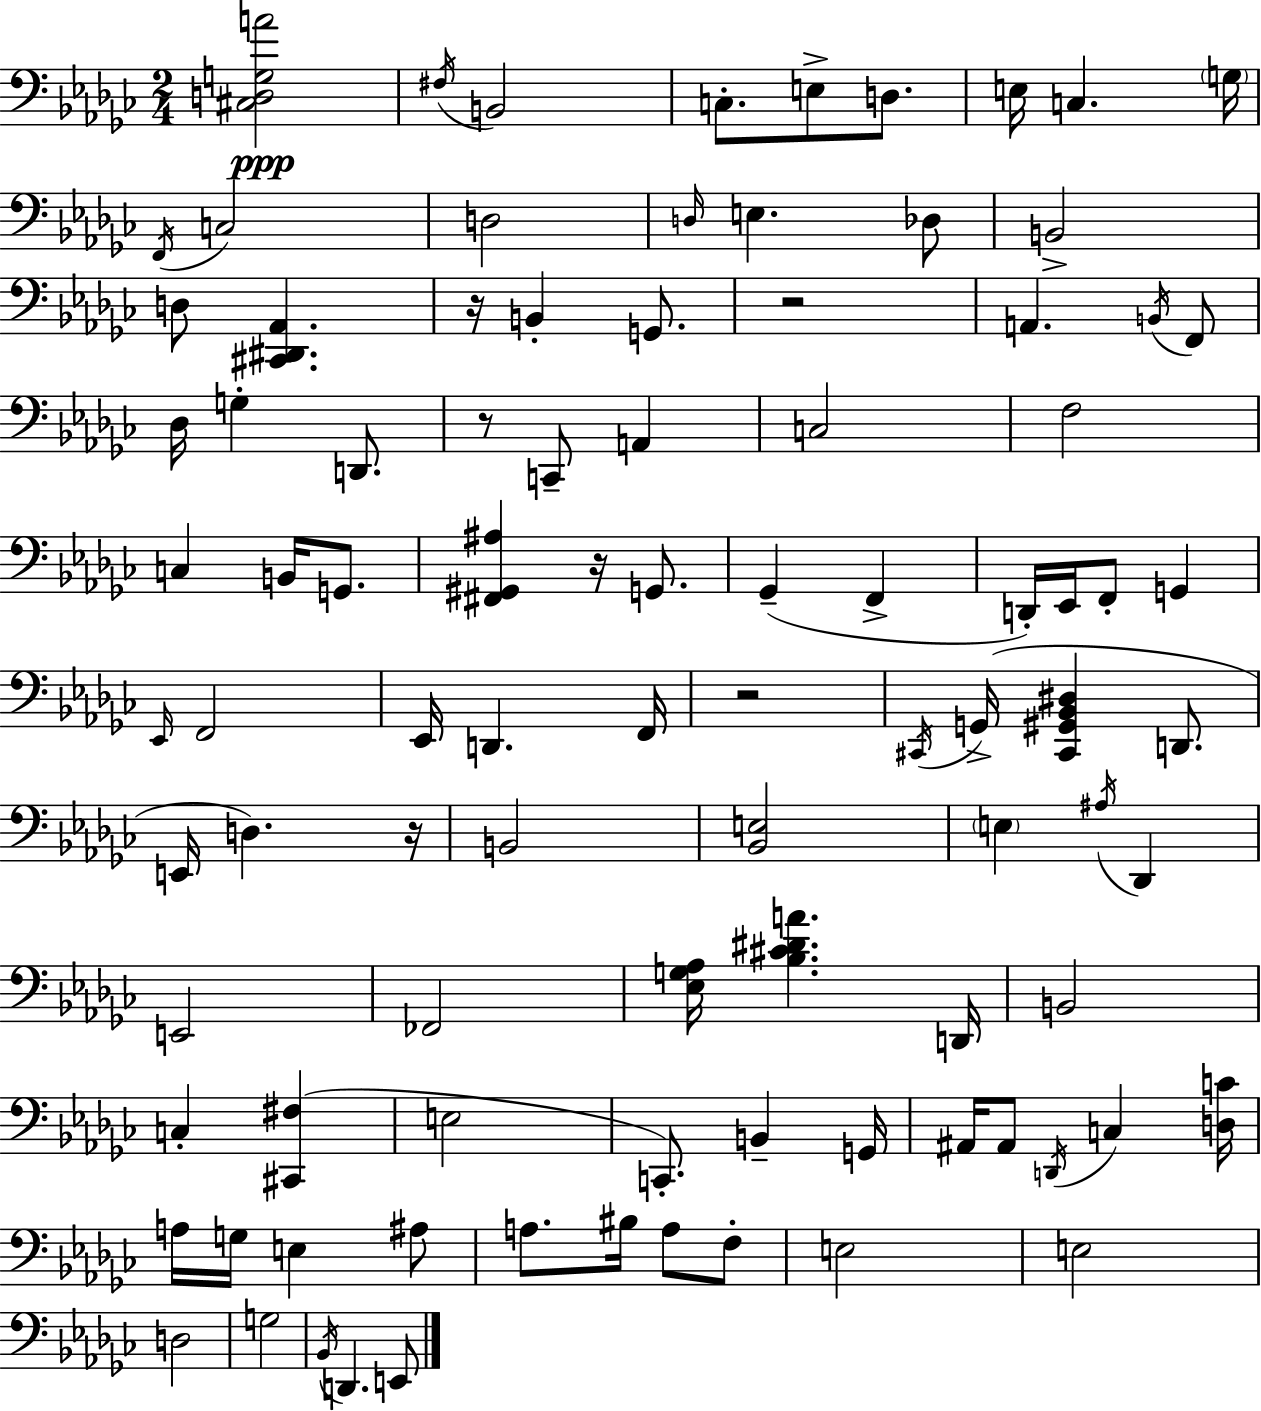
{
  \clef bass
  \numericTimeSignature
  \time 2/4
  \key ees \minor
  <cis d g a'>2\ppp | \acciaccatura { fis16 } b,2 | c8.-. e8-> d8. | e16 c4. \parenthesize g16 | \break \acciaccatura { f,16 } c2 | d2 | \grace { d16 } e4. des8 | b,2-> | \break d8 <cis, dis, aes,>4. | r16 b,4-. g,8. | r2 | a,4. \acciaccatura { b,16 } f,8 | \break des16 g4-. d,8. | r8 c,8-- a,4 | c2 | f2 | \break c4 b,16 g,8. | <fis, gis, ais>4 r16 g,8. | ges,4--( f,4-> | d,16-.) ees,16 f,8-. g,4 | \break \grace { ees,16 } f,2 | ees,16 d,4. f,16 | r2 | \acciaccatura { cis,16 }( g,16-> <cis, gis, bes, dis>4 d,8. | \break e,16 d4.) r16 | b,2 | <bes, e>2 | \parenthesize e4 \acciaccatura { ais16 } des,4 | \break e,2 | fes,2 | <ees g aes>16 <bes cis' dis' a'>4. d,16 | b,2 | \break c4-. <cis, fis>4( | e2 | c,8.-.) b,4-- g,16 | ais,16 ais,8 \acciaccatura { d,16 } c4 <d c'>16 | \break a16 g16 e4 ais8 | a8. bis16 a8 f8-. | e2 | e2 | \break d2 | g2 | \acciaccatura { bes,16 } d,4. e,8 | \bar "|."
}